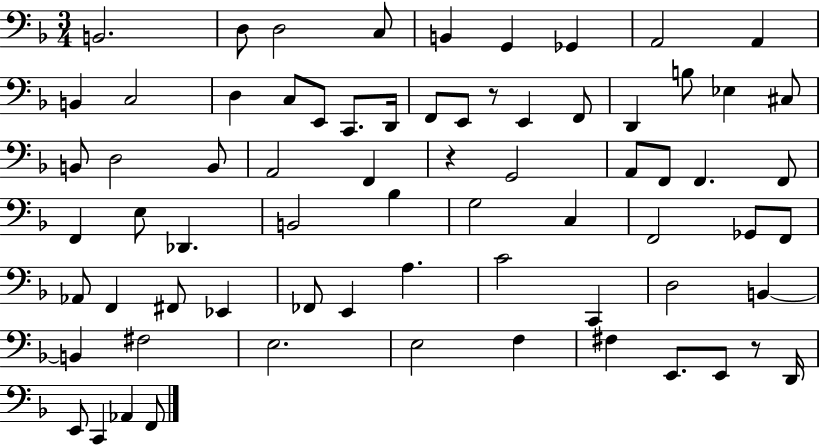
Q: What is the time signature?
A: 3/4